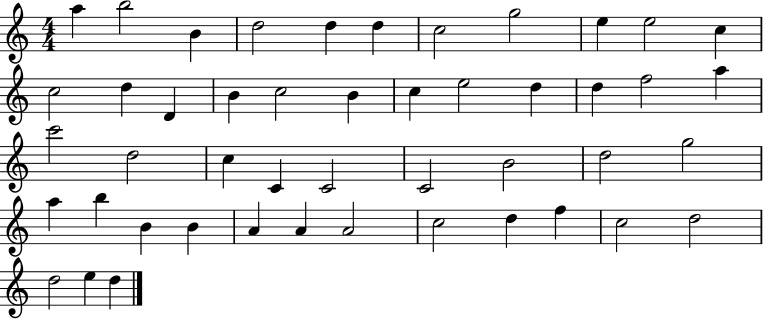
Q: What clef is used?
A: treble